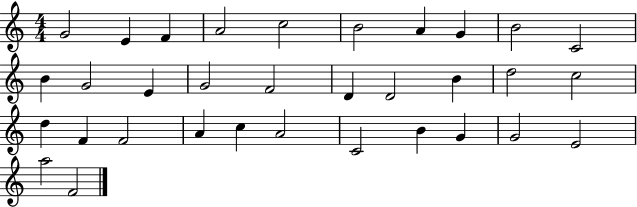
X:1
T:
M:4/4
L:1/8
K:C
G4 E2 F2 | A4 c4 | B4 A2 G2 | B4 C4 |
B2 G4 E2 | G4 F4 | D2 D4 B2 | d4 c4 |
d2 F2 F4 | A2 c2 A4 | C4 B2 G2 | G4 E4 |
a4 F4 |]